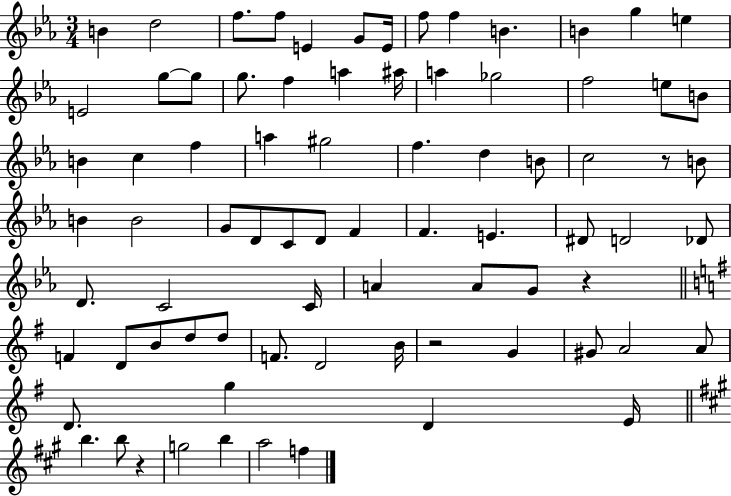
B4/q D5/h F5/e. F5/e E4/q G4/e E4/s F5/e F5/q B4/q. B4/q G5/q E5/q E4/h G5/e G5/e G5/e. F5/q A5/q A#5/s A5/q Gb5/h F5/h E5/e B4/e B4/q C5/q F5/q A5/q G#5/h F5/q. D5/q B4/e C5/h R/e B4/e B4/q B4/h G4/e D4/e C4/e D4/e F4/q F4/q. E4/q. D#4/e D4/h Db4/e D4/e. C4/h C4/s A4/q A4/e G4/e R/q F4/q D4/e B4/e D5/e D5/e F4/e. D4/h B4/s R/h G4/q G#4/e A4/h A4/e D4/e. G5/q D4/q E4/s B5/q. B5/e R/q G5/h B5/q A5/h F5/q